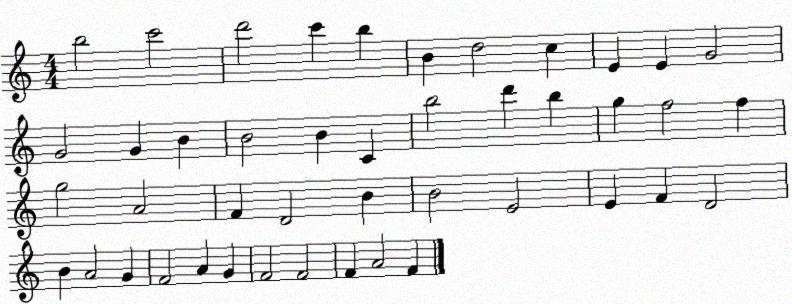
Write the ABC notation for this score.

X:1
T:
M:4/4
L:1/8
K:C
b4 c'4 | d'4 c'2 b2 | B2 d4 c2 | E2 E2 G4 |
G4 G2 B2 | B4 B2 C2 | b4 d'2 b2 | g2 f4 f2 |
g4 A4 | F2 D4 B2 | B4 E4 | E2 F2 D4 |
B2 A4 G2 | F4 A2 G2 | F4 F4 | F2 A4 F2 |]